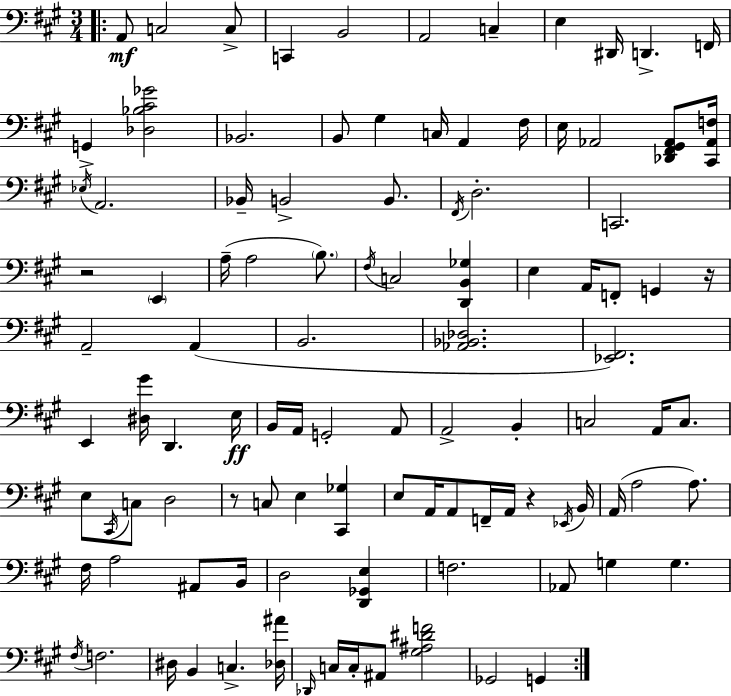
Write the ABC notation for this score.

X:1
T:
M:3/4
L:1/8
K:A clef=bass
|: !mf!A,, =C,4 !accent!=C, | =C,,2 B,,4 | A,,4 !tenuto!=C,2 | E,2 ^D,,/2 !accent!=D,,3 =F,,/2 |
!accent!=G,,2 [_D,_B,C_G]4 | _B,,6 | B,, G,2 =C,/2 A,,2 F,/2 | E,/2 _A,,4 [_D,,F,,G,,_A,,] [C,,_A,,=F,]/2 |
{/_E,/2} A,,6 | !tenuto!_B,,/2 !accent!=B,,4 =B,,3/2 | {/F,,/2} .D,6 | =C,,6 |
z4 E,,2 | (!tenuto!A,/2 A,4 B,3/2) | {/F,/2} =C,4 [D,,B,,_G,]2 | E,2 A,,/2 .=F,, =G,,2 z/2 |
!tenuto!A,,4 (A,,2 | B,,6 | [_A,,_B,,_D,]6 | [_E,,F,,]6) |
E,,2 [^D,G]/2 =D,,3 !ff!E,/2 | B,,/2 A,,/2 .=G,,4 A,, | !accent!A,,4 .B,,2 | =C,4 A,,/2 =C,3/2 |
E, {/C,,/2} =C, D,4 | z =C, E,2 [^C,,_G,]2 | E, A,,/2 A,, !tenuto!=F,,/2 A,,/2 z2 {/_E,,/2} B,,/2 | (A,,/2 A,4 A,3/2) |
F,/2 A,4 ^A,, B,,/2 | D,4 [D,,_G,,E,]2 | =F,6 | _A,, =G,2 =G,3 |
{/F,/2} =F,6 | ^D,/2 B,,2 !accent!=C,3 [_D,^A]/2 | {_D,,/2} =C,/2 .=C,/2 ^A,, [G,^A,^D=F]4 | _G,,4 =G,,2 :|